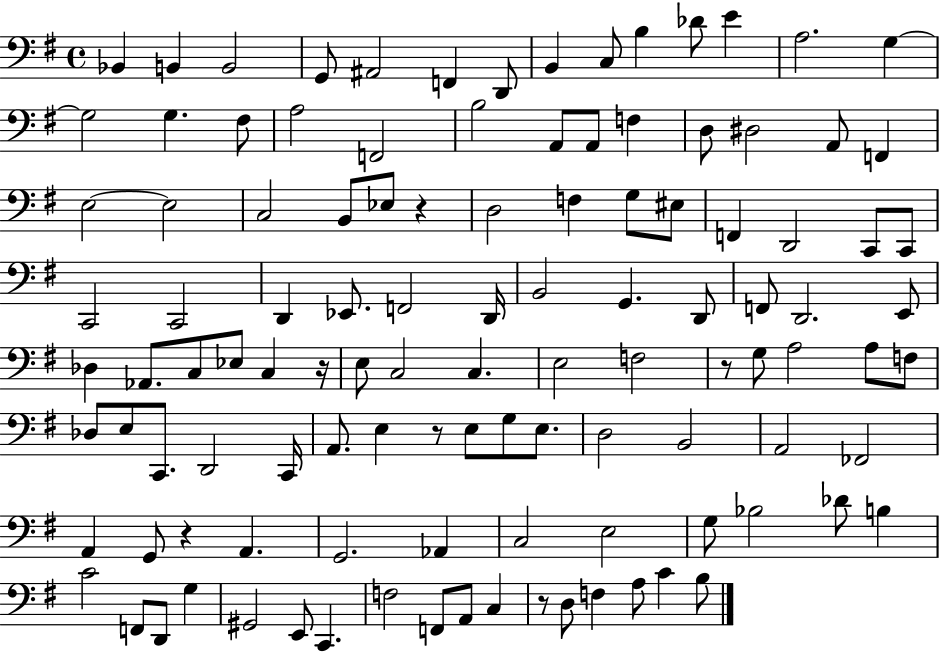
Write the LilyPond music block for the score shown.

{
  \clef bass
  \time 4/4
  \defaultTimeSignature
  \key g \major
  bes,4 b,4 b,2 | g,8 ais,2 f,4 d,8 | b,4 c8 b4 des'8 e'4 | a2. g4~ | \break g2 g4. fis8 | a2 f,2 | b2 a,8 a,8 f4 | d8 dis2 a,8 f,4 | \break e2~ e2 | c2 b,8 ees8 r4 | d2 f4 g8 eis8 | f,4 d,2 c,8 c,8 | \break c,2 c,2 | d,4 ees,8. f,2 d,16 | b,2 g,4. d,8 | f,8 d,2. e,8 | \break des4 aes,8. c8 ees8 c4 r16 | e8 c2 c4. | e2 f2 | r8 g8 a2 a8 f8 | \break des8 e8 c,8. d,2 c,16 | a,8. e4 r8 e8 g8 e8. | d2 b,2 | a,2 fes,2 | \break a,4 g,8 r4 a,4. | g,2. aes,4 | c2 e2 | g8 bes2 des'8 b4 | \break c'2 f,8 d,8 g4 | gis,2 e,8 c,4. | f2 f,8 a,8 c4 | r8 d8 f4 a8 c'4 b8 | \break \bar "|."
}